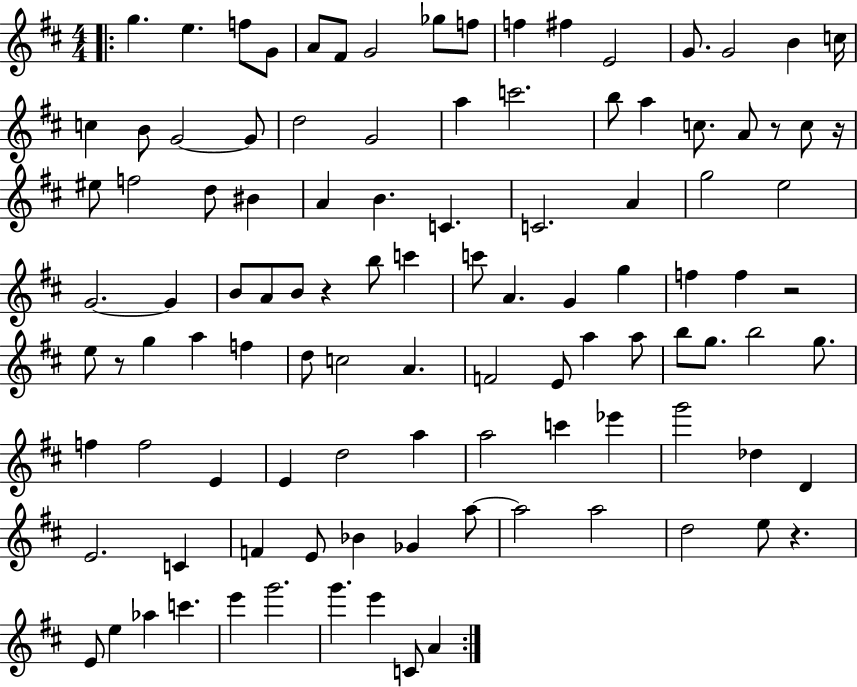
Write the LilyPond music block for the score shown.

{
  \clef treble
  \numericTimeSignature
  \time 4/4
  \key d \major
  \repeat volta 2 { \bar ".|:" g''4. e''4. f''8 g'8 | a'8 fis'8 g'2 ges''8 f''8 | f''4 fis''4 e'2 | g'8. g'2 b'4 c''16 | \break c''4 b'8 g'2~ g'8 | d''2 g'2 | a''4 c'''2. | b''8 a''4 c''8. a'8 r8 c''8 r16 | \break eis''8 f''2 d''8 bis'4 | a'4 b'4. c'4. | c'2. a'4 | g''2 e''2 | \break g'2.~ g'4 | b'8 a'8 b'8 r4 b''8 c'''4 | c'''8 a'4. g'4 g''4 | f''4 f''4 r2 | \break e''8 r8 g''4 a''4 f''4 | d''8 c''2 a'4. | f'2 e'8 a''4 a''8 | b''8 g''8. b''2 g''8. | \break f''4 f''2 e'4 | e'4 d''2 a''4 | a''2 c'''4 ees'''4 | g'''2 des''4 d'4 | \break e'2. c'4 | f'4 e'8 bes'4 ges'4 a''8~ | a''2 a''2 | d''2 e''8 r4. | \break e'8 e''4 aes''4 c'''4. | e'''4 g'''2. | g'''4. e'''4 c'8 a'4 | }
}